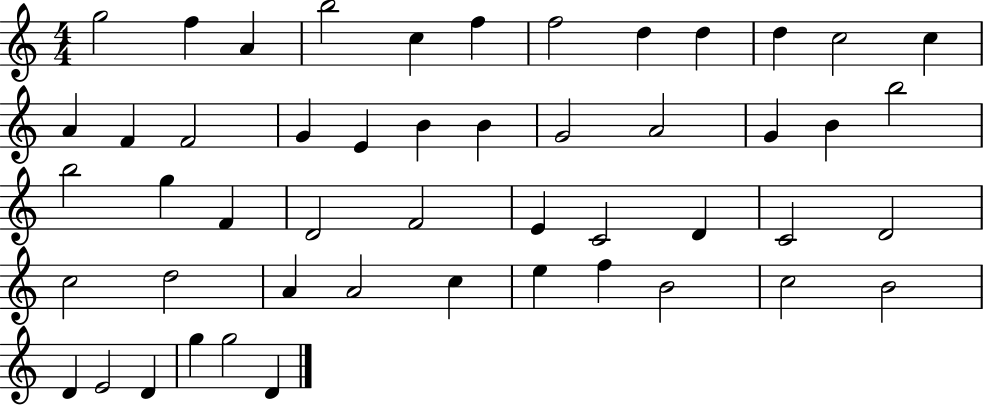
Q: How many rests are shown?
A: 0